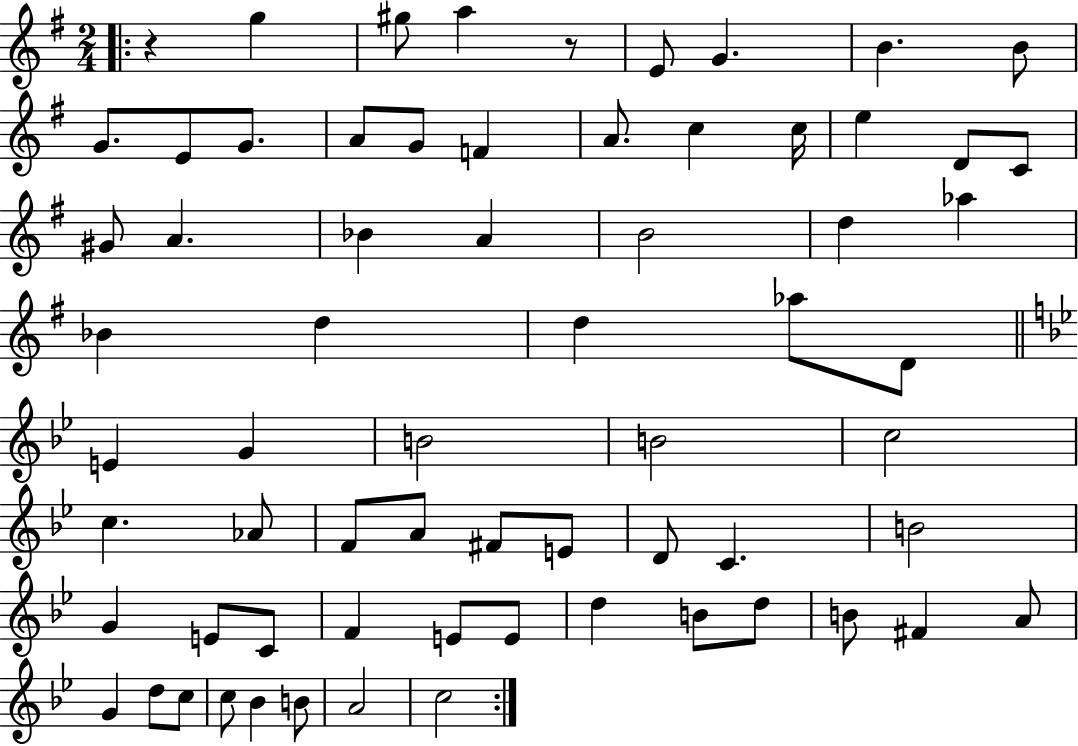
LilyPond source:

{
  \clef treble
  \numericTimeSignature
  \time 2/4
  \key g \major
  \repeat volta 2 { \bar ".|:" r4 g''4 | gis''8 a''4 r8 | e'8 g'4. | b'4. b'8 | \break g'8. e'8 g'8. | a'8 g'8 f'4 | a'8. c''4 c''16 | e''4 d'8 c'8 | \break gis'8 a'4. | bes'4 a'4 | b'2 | d''4 aes''4 | \break bes'4 d''4 | d''4 aes''8 d'8 | \bar "||" \break \key g \minor e'4 g'4 | b'2 | b'2 | c''2 | \break c''4. aes'8 | f'8 a'8 fis'8 e'8 | d'8 c'4. | b'2 | \break g'4 e'8 c'8 | f'4 e'8 e'8 | d''4 b'8 d''8 | b'8 fis'4 a'8 | \break g'4 d''8 c''8 | c''8 bes'4 b'8 | a'2 | c''2 | \break }
}